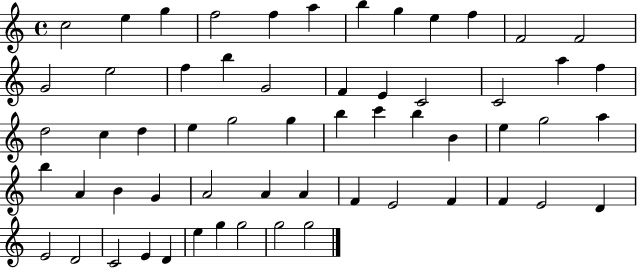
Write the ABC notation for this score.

X:1
T:
M:C
L:1/8
K:C
c4 e2 g2 | f4 f2 a2 | b2 g2 e2 f2 | F4 F4 |
G4 e4 | f2 b2 G4 | F2 E2 C4 | C4 a2 f2 |
d4 c2 d2 | e2 g4 g2 | b2 c'2 b2 B2 | e2 g4 a2 |
b2 A2 B2 G2 | A4 A2 A2 | F2 E4 F2 | F2 E4 D2 |
E4 D4 | C4 E2 D2 | e2 g2 g4 | g4 g4 |]